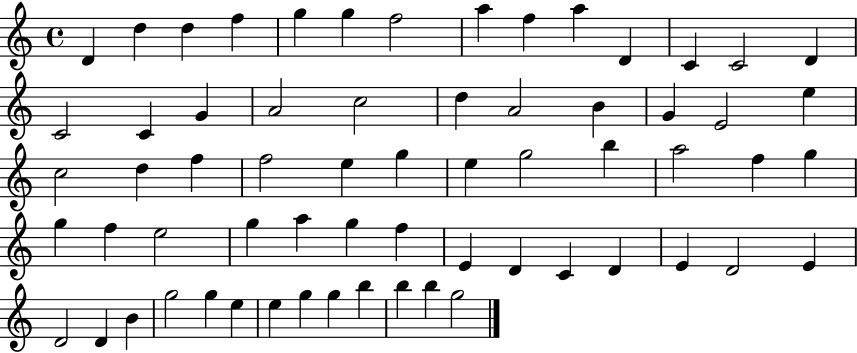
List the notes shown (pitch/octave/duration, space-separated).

D4/q D5/q D5/q F5/q G5/q G5/q F5/h A5/q F5/q A5/q D4/q C4/q C4/h D4/q C4/h C4/q G4/q A4/h C5/h D5/q A4/h B4/q G4/q E4/h E5/q C5/h D5/q F5/q F5/h E5/q G5/q E5/q G5/h B5/q A5/h F5/q G5/q G5/q F5/q E5/h G5/q A5/q G5/q F5/q E4/q D4/q C4/q D4/q E4/q D4/h E4/q D4/h D4/q B4/q G5/h G5/q E5/q E5/q G5/q G5/q B5/q B5/q B5/q G5/h